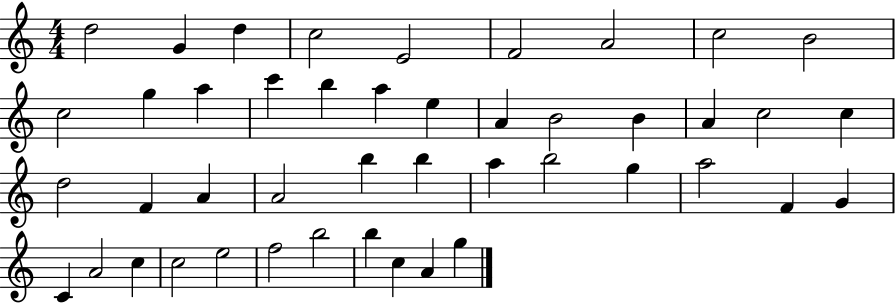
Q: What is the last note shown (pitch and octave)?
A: G5